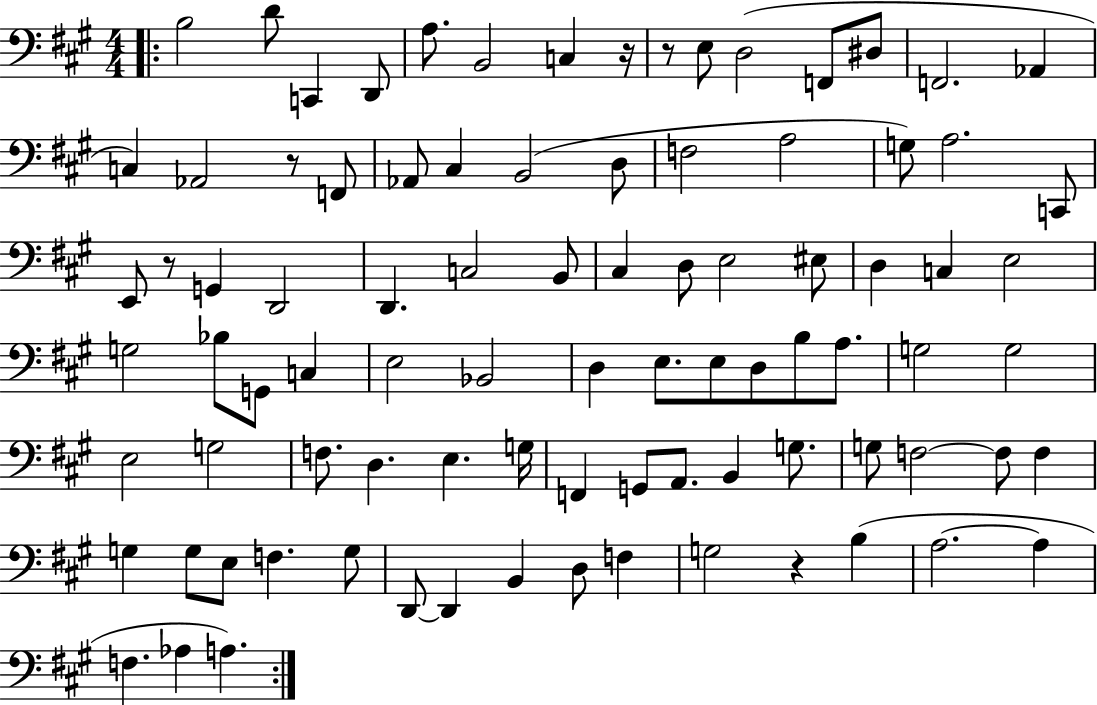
X:1
T:
M:4/4
L:1/8
K:A clef=bass
|: B,4 D =C,,2 D,, | A,3/2 B,,4 =C,2 z/2 | z E, (D,4 =F,, ^D, | =F,,6 _A,,2 |
=C,2) _A,,4 z =F,, | _A,, C,2 (B,,4 D, | =F,4 A,4 | =G,) A,6 =C,, |
E,, z =G,,2 D,,4 | D,,3 =C,4 B,, | C,2 D, E,4 ^E, | D,2 =C,2 E,4 |
=G,4 _B, =G,, =C,2 | E,4 _B,,4 | D,2 E,3/2 E, D, B, A,3/2 | =G,4 =G,4 |
E,4 =G,4 | =F,3/2 D,3 E,3 =G,/2 | =F,,2 =G,, A,,3/2 B,,2 =G,3/2 | =G, =F,4- =F, =F,2 |
=G,2 =G, E, =F,3 =G, | D,,- D,,2 B,,2 D, =F,2 | =G,4 z2 (B,2 | A,6- A,2 |
=F,3 _A,2 =A,3) :|